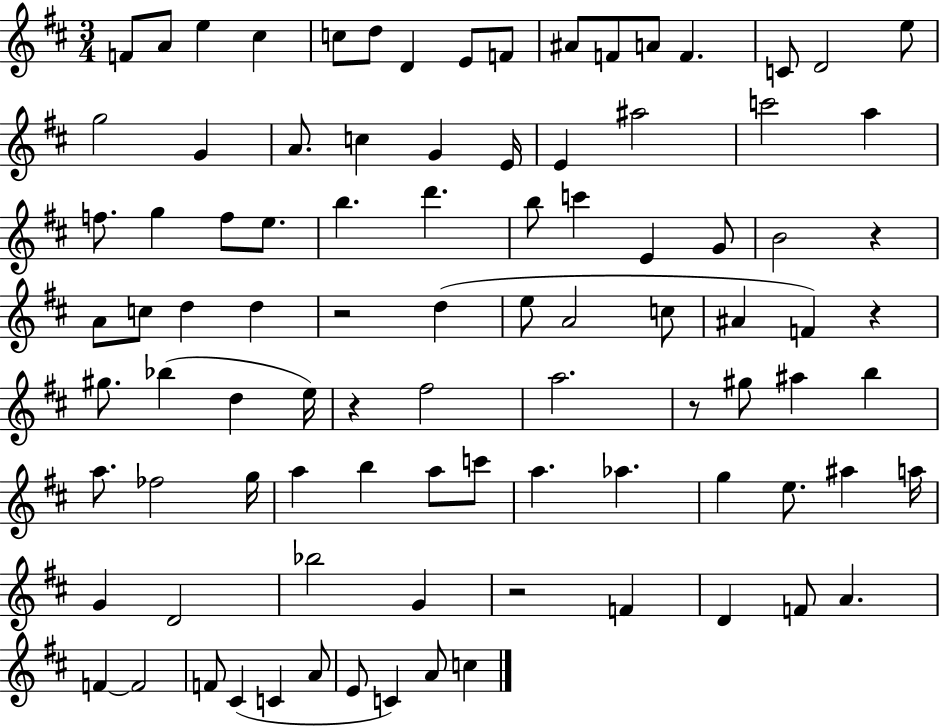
X:1
T:
M:3/4
L:1/8
K:D
=F A e2 c2 | =c d D2 E =F | ^A =F =A =F3 | =C D4 e |
g4 G2 | A3/2 =c2 G2 E/2 | E2 ^a4 | =c'4 a2 |
=f3/2 g2 =f e3/2 | b3 d'3 | b =c'2 E2 G | B4 z2 |
A =c d2 d2 | z4 (d2 | e A4 =c | ^A2 =F2) z2 |
^g3/2 (_b2 d2 e/2) | z2 f4 | a6 | z ^g ^a2 b2 |
a3/2 _f4 g/2 | a2 b2 a =c' | a3 _a3 | g2 e3/2 ^a2 =a/2 |
G2 D4 | _b4 G2 | z4 =F2 | D2 =F A3 |
=F2- =F4 | =F (C2 =C2 A | E =C2) A =c2 |]